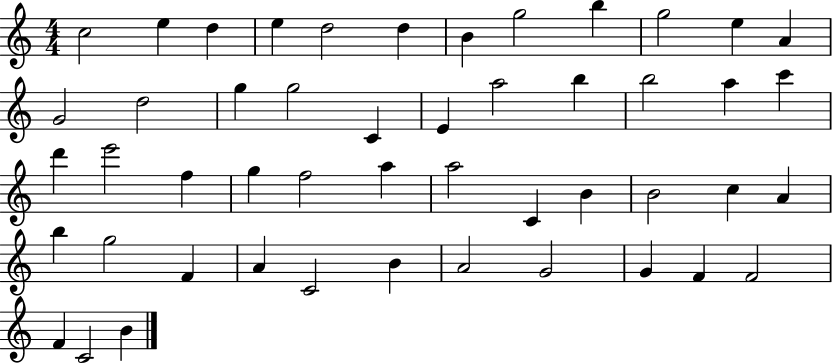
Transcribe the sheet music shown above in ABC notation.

X:1
T:
M:4/4
L:1/8
K:C
c4 e2 d2 | e2 d4 d2 | B2 g4 b2 | g4 e2 A2 |
G4 d4 | g2 g4 C2 | E2 a4 b2 | b4 a2 c'2 |
d'2 e'4 f2 | g2 f4 a2 | a4 C2 B2 | B4 c2 A2 |
b2 g4 F2 | A2 C4 B2 | A4 G4 | G2 F2 F4 |
F2 C4 B2 |]